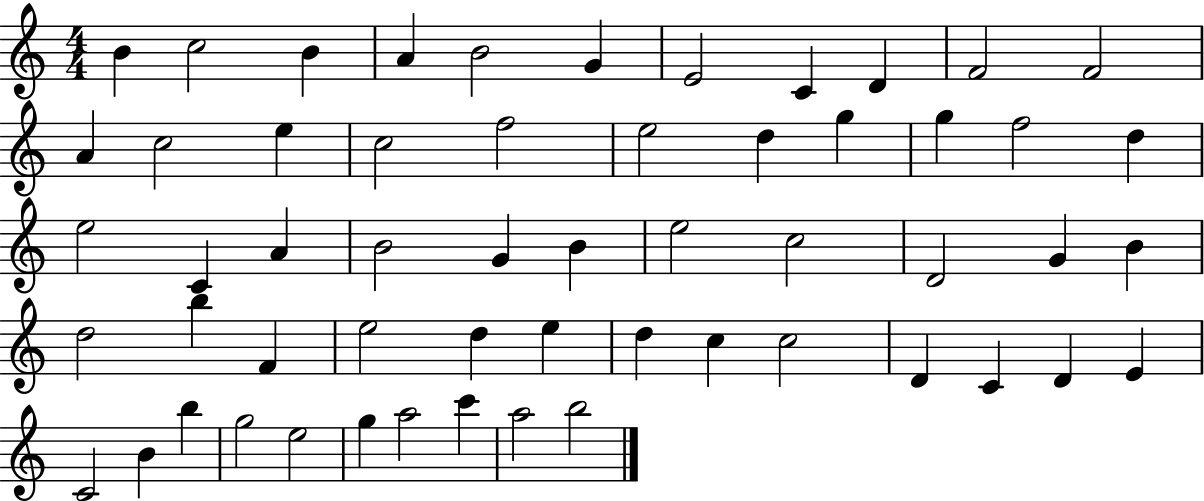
{
  \clef treble
  \numericTimeSignature
  \time 4/4
  \key c \major
  b'4 c''2 b'4 | a'4 b'2 g'4 | e'2 c'4 d'4 | f'2 f'2 | \break a'4 c''2 e''4 | c''2 f''2 | e''2 d''4 g''4 | g''4 f''2 d''4 | \break e''2 c'4 a'4 | b'2 g'4 b'4 | e''2 c''2 | d'2 g'4 b'4 | \break d''2 b''4 f'4 | e''2 d''4 e''4 | d''4 c''4 c''2 | d'4 c'4 d'4 e'4 | \break c'2 b'4 b''4 | g''2 e''2 | g''4 a''2 c'''4 | a''2 b''2 | \break \bar "|."
}